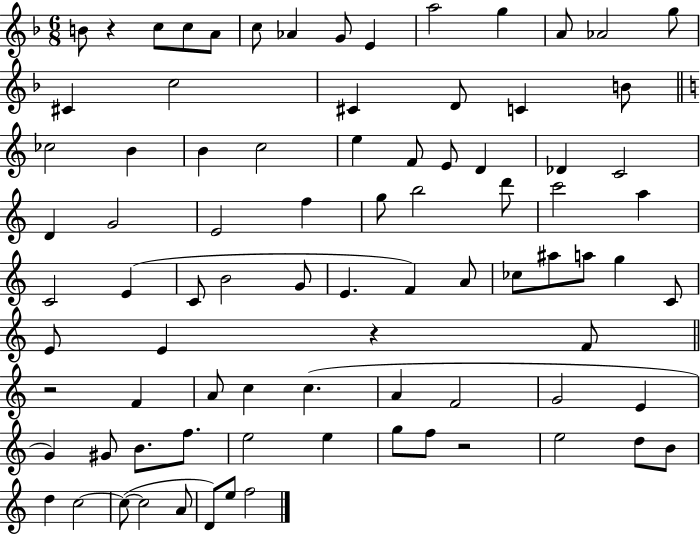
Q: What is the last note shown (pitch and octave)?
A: F5